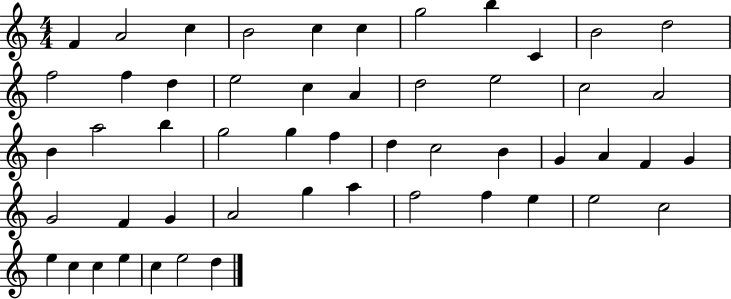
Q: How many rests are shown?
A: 0